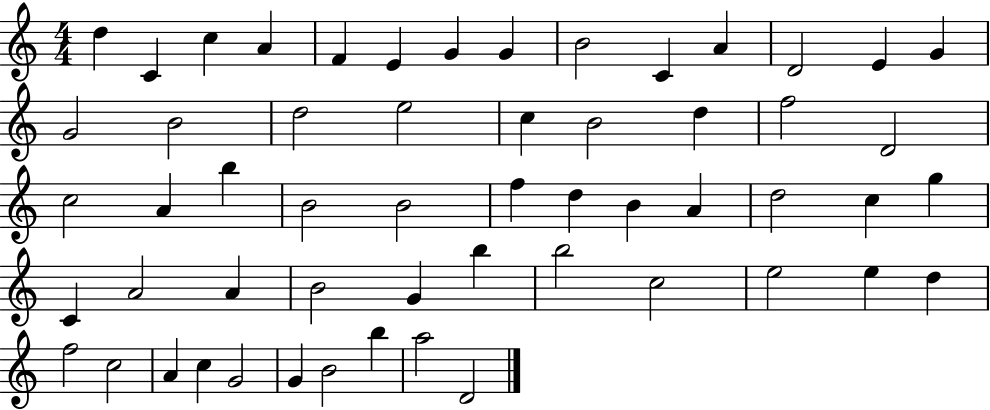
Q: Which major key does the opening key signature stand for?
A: C major